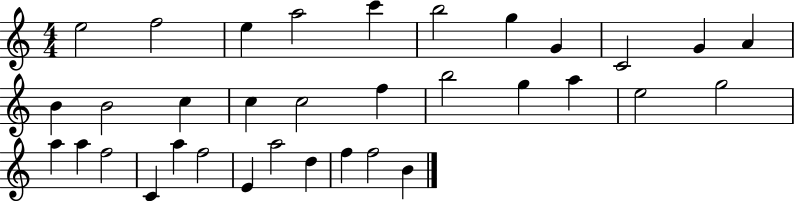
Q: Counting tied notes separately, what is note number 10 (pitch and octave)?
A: G4